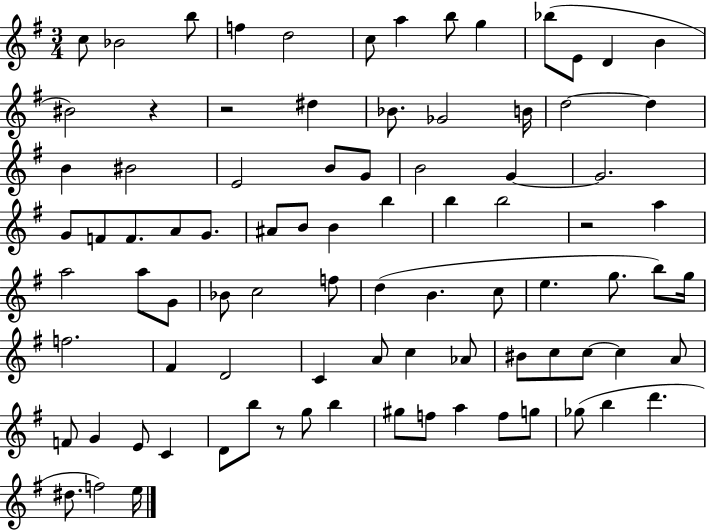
{
  \clef treble
  \numericTimeSignature
  \time 3/4
  \key g \major
  c''8 bes'2 b''8 | f''4 d''2 | c''8 a''4 b''8 g''4 | bes''8( e'8 d'4 b'4 | \break bis'2) r4 | r2 dis''4 | bes'8. ges'2 b'16 | d''2~ d''4 | \break b'4 bis'2 | e'2 b'8 g'8 | b'2 g'4~ | g'2. | \break g'8 f'8 f'8. a'8 g'8. | ais'8 b'8 b'4 b''4 | b''4 b''2 | r2 a''4 | \break a''2 a''8 g'8 | bes'8 c''2 f''8 | d''4( b'4. c''8 | e''4. g''8. b''8) g''16 | \break f''2. | fis'4 d'2 | c'4 a'8 c''4 aes'8 | bis'8 c''8 c''8~ c''4 a'8 | \break f'8 g'4 e'8 c'4 | d'8 b''8 r8 g''8 b''4 | gis''8 f''8 a''4 f''8 g''8 | ges''8( b''4 d'''4. | \break dis''8. f''2) e''16 | \bar "|."
}